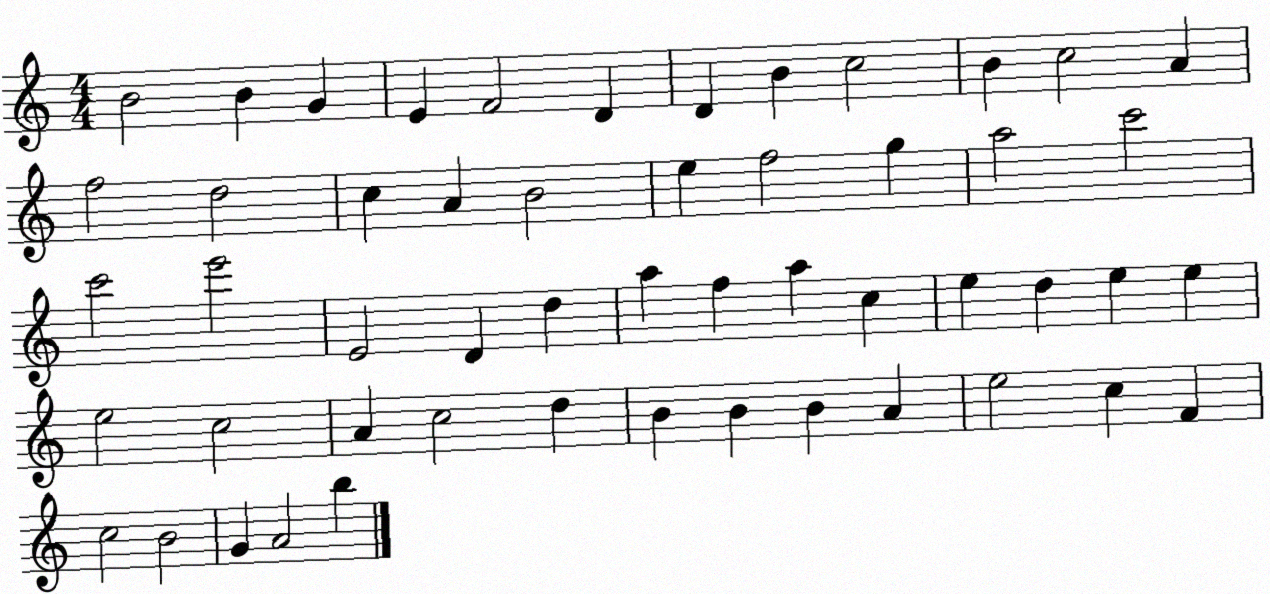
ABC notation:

X:1
T:
M:4/4
L:1/8
K:C
B4 B2 G2 | E2 F4 D2 | D2 B2 c4 | B2 c4 A2 |
f4 d4 | c2 A2 B4 | e2 f4 g2 | a4 c'4 |
c'4 e'4 | E4 D2 d2 | a2 f2 a2 c2 | e2 d2 e2 e2 |
e4 c4 | A2 c4 d2 | B2 B2 B2 A2 | e4 c2 F2 |
c4 B4 | G2 A4 b2 |]